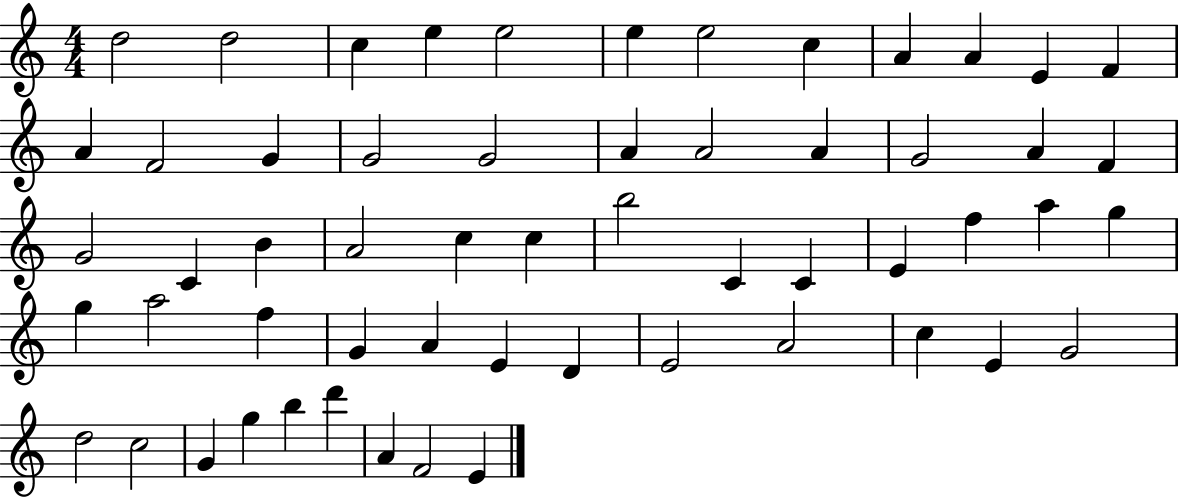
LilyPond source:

{
  \clef treble
  \numericTimeSignature
  \time 4/4
  \key c \major
  d''2 d''2 | c''4 e''4 e''2 | e''4 e''2 c''4 | a'4 a'4 e'4 f'4 | \break a'4 f'2 g'4 | g'2 g'2 | a'4 a'2 a'4 | g'2 a'4 f'4 | \break g'2 c'4 b'4 | a'2 c''4 c''4 | b''2 c'4 c'4 | e'4 f''4 a''4 g''4 | \break g''4 a''2 f''4 | g'4 a'4 e'4 d'4 | e'2 a'2 | c''4 e'4 g'2 | \break d''2 c''2 | g'4 g''4 b''4 d'''4 | a'4 f'2 e'4 | \bar "|."
}